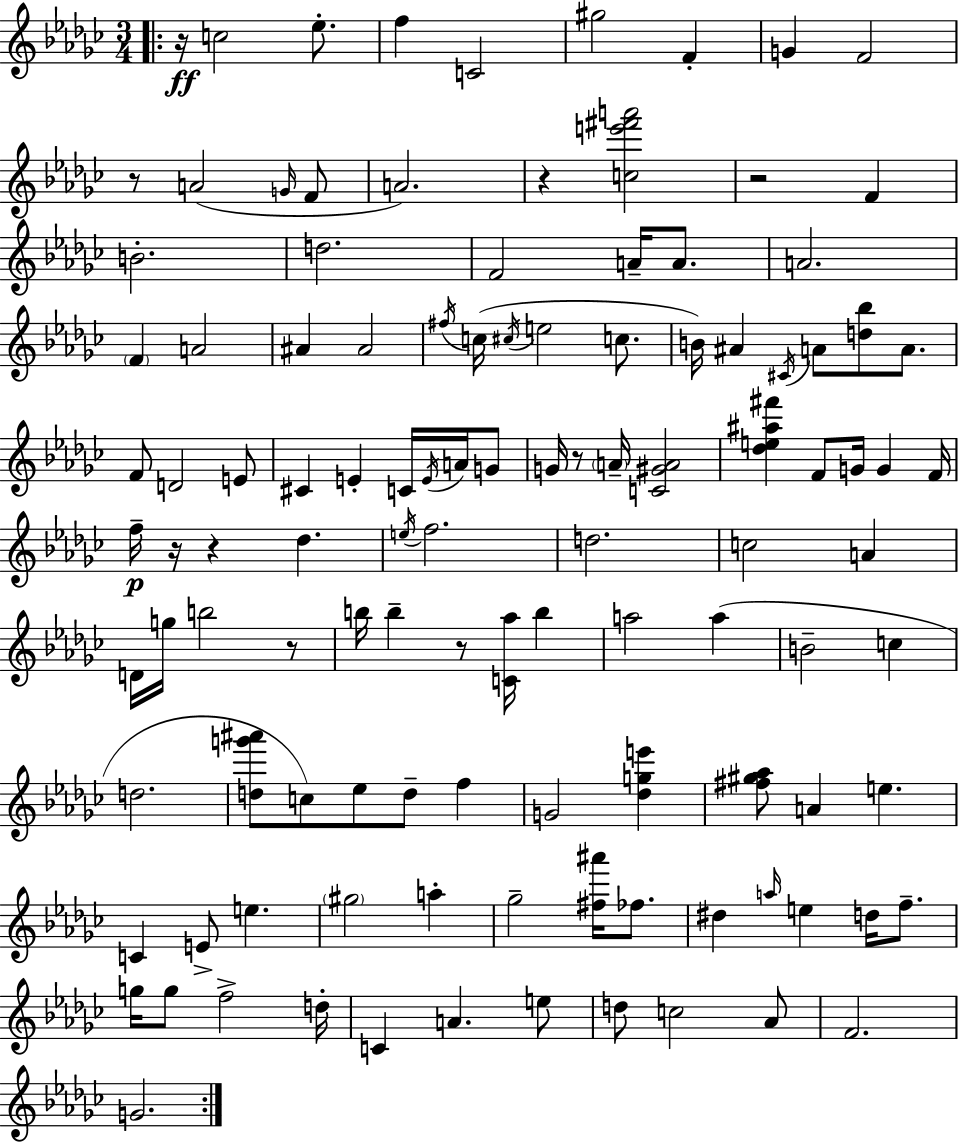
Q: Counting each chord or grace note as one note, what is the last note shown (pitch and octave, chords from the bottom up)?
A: G4